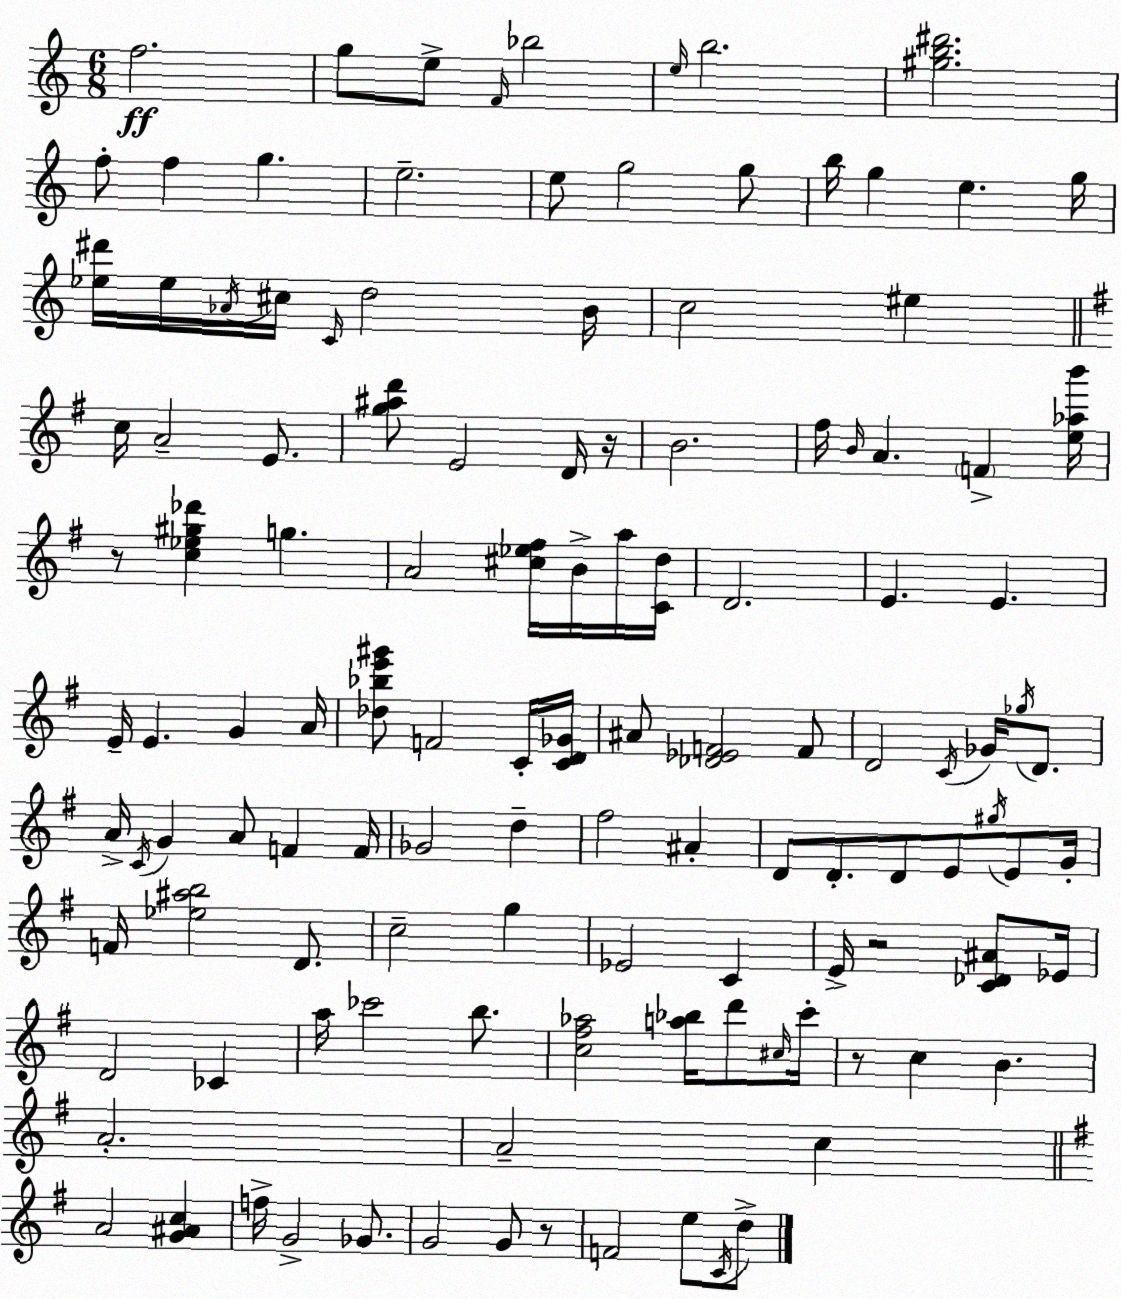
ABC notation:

X:1
T:
M:6/8
L:1/8
K:C
!ff!f6 | g !accent!e {F/2} _b4 | {e/2} b6 | [^gb^d']6 |
.f f2 g3 | !tenuto!e6 | e g4 g | b/2 g2 e3 g/2 |
[_e^d']/2 _e/2 {/_A/2} ^c/2 {=C/2} =d4 B/2 | c4 ^e2 ||
K:G
c/2 !tenuto!A4 E3/2 | [g^ad'] E4 D/2 z/2 | B6 | f/2 {B/2} A3 !accent!=F2 [e_ab']/2 |
z [c_e^g_d']2 =g3 | A4 [^c_ef]/2 !accent!B/2 a/2 [=Cd]/2 | D6 | E3 E3 |
!tenuto!E/2 E3 G2 A/2 | [_d_be'^g'] =F4 .C/2 [C=D_G]/2 | ^A [_D_E=F]4 =F | D4 {/C/2} _G/2 {/_g/2} D3/2 |
!accent!A/2 {/C/2} G2 A =F2 =F/2 | _G4 !tenuto!d2 | f4 .^A2 | D .D3/2 D E {/^g/2} E .=G/2 |
=F/2 [_e^ab]4 D3/2 | !tenuto!c4 g2 | _E4 C2 | !accent!E/2 z4 [C_D^A] _E/2 |
D4 _C2 | a/2 _c'4 b3/2 | [cf_a]4 [=a_b]/2 d' {^c/2} .=c'/2 | z c2 B3 |
.A6 | !tenuto!A4 c2 ||
K:Em
A4 [G^Ac]2 | !accent!=f/2 !accent!G4 _G3/2 | G4 G z | =F4 e {/C/2} !accent!d |]